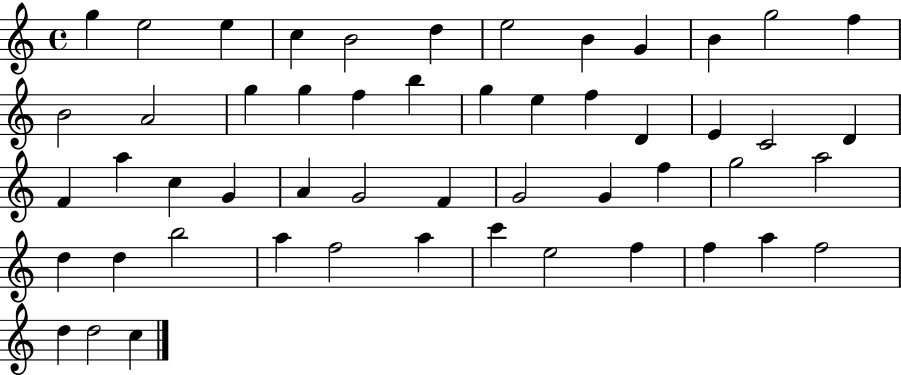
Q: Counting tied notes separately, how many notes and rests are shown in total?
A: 52